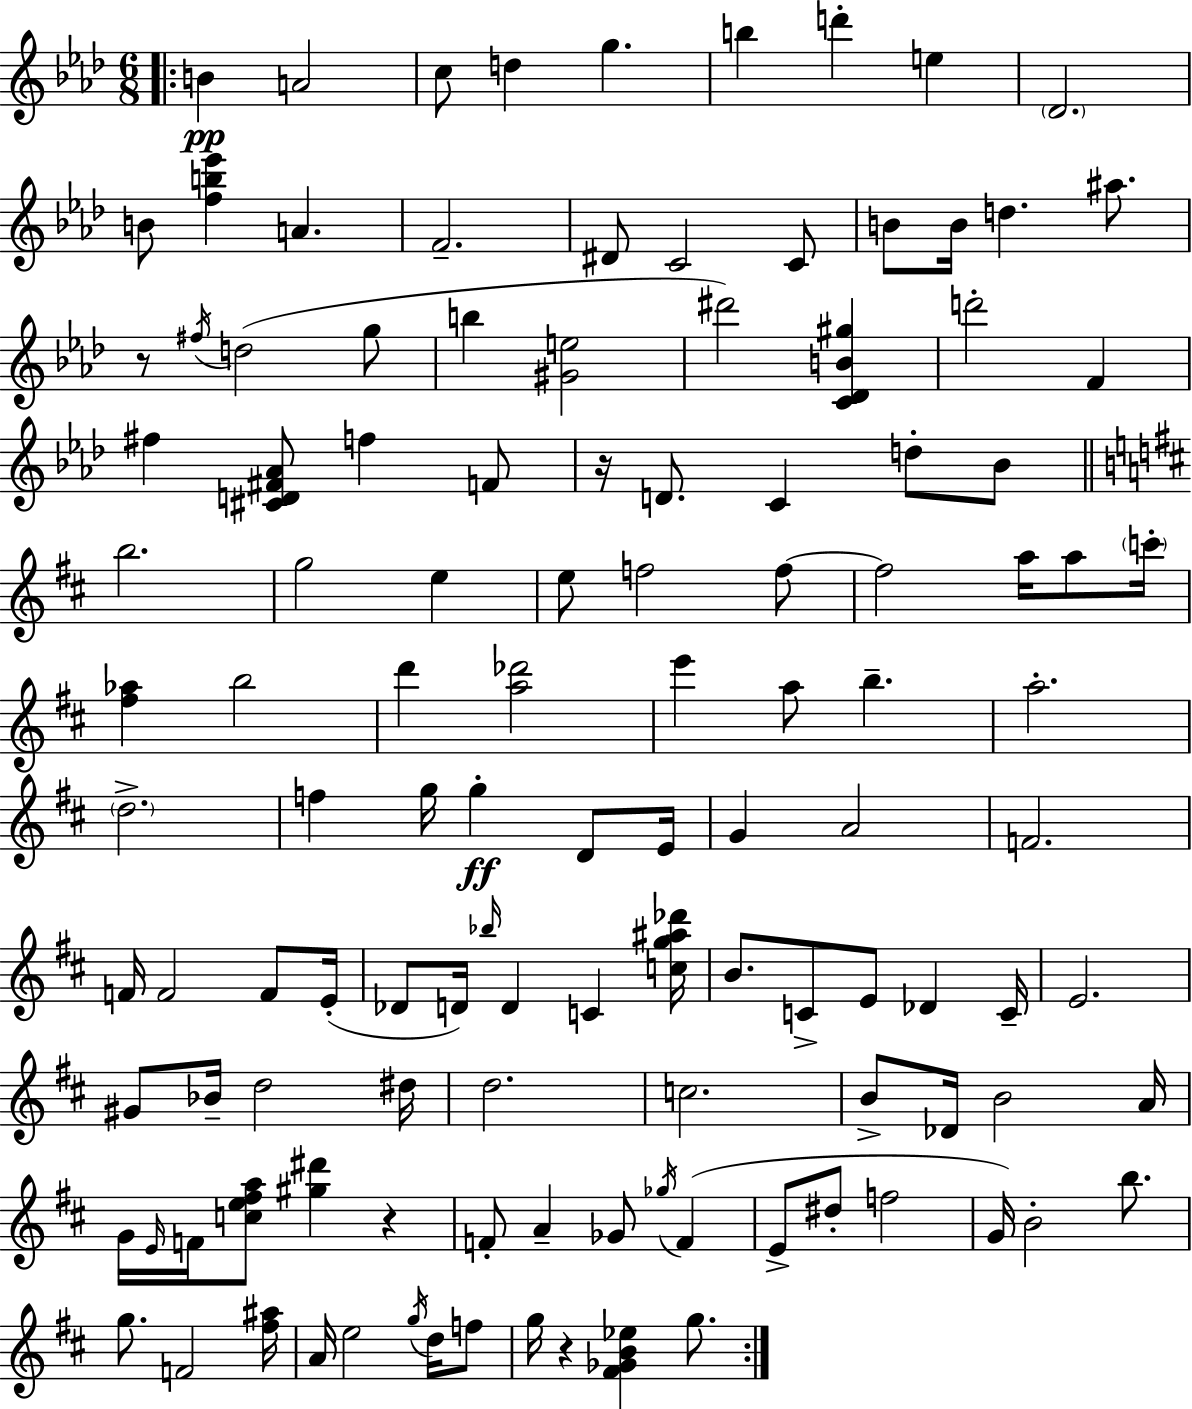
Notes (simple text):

B4/q A4/h C5/e D5/q G5/q. B5/q D6/q E5/q Db4/h. B4/e [F5,B5,Eb6]/q A4/q. F4/h. D#4/e C4/h C4/e B4/e B4/s D5/q. A#5/e. R/e {F#5/s} D5/h G5/e B5/q [G#4,E5]/h D#6/h [C4,Db4,B4,G#5]/q D6/h F4/q F#5/q [C#4,D4,F#4,Ab4]/e F5/q F4/e R/s D4/e. C4/q D5/e Bb4/e B5/h. G5/h E5/q E5/e F5/h F5/e F5/h A5/s A5/e C6/s [F#5,Ab5]/q B5/h D6/q [A5,Db6]/h E6/q A5/e B5/q. A5/h. D5/h. F5/q G5/s G5/q D4/e E4/s G4/q A4/h F4/h. F4/s F4/h F4/e E4/s Db4/e D4/s {Bb5/s} D4/q C4/q [C5,G5,A#5,Db6]/s B4/e. C4/e E4/e Db4/q C4/s E4/h. G#4/e Bb4/s D5/h D#5/s D5/h. C5/h. B4/e Db4/s B4/h A4/s G4/s {E4/s} F4/s [C5,E5,F#5,A5]/e [G#5,D#6]/q R/q F4/e A4/q Gb4/e {Gb5/s} F4/q E4/e D#5/e F5/h G4/s B4/h B5/e. G5/e. F4/h [F#5,A#5]/s A4/s E5/h {G5/s} D5/s F5/e G5/s R/q [F#4,Gb4,B4,Eb5]/q G5/e.